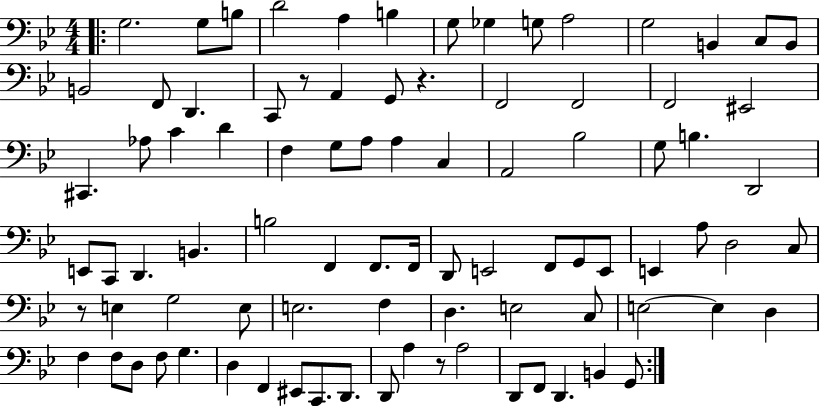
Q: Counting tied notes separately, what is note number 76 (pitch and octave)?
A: D2